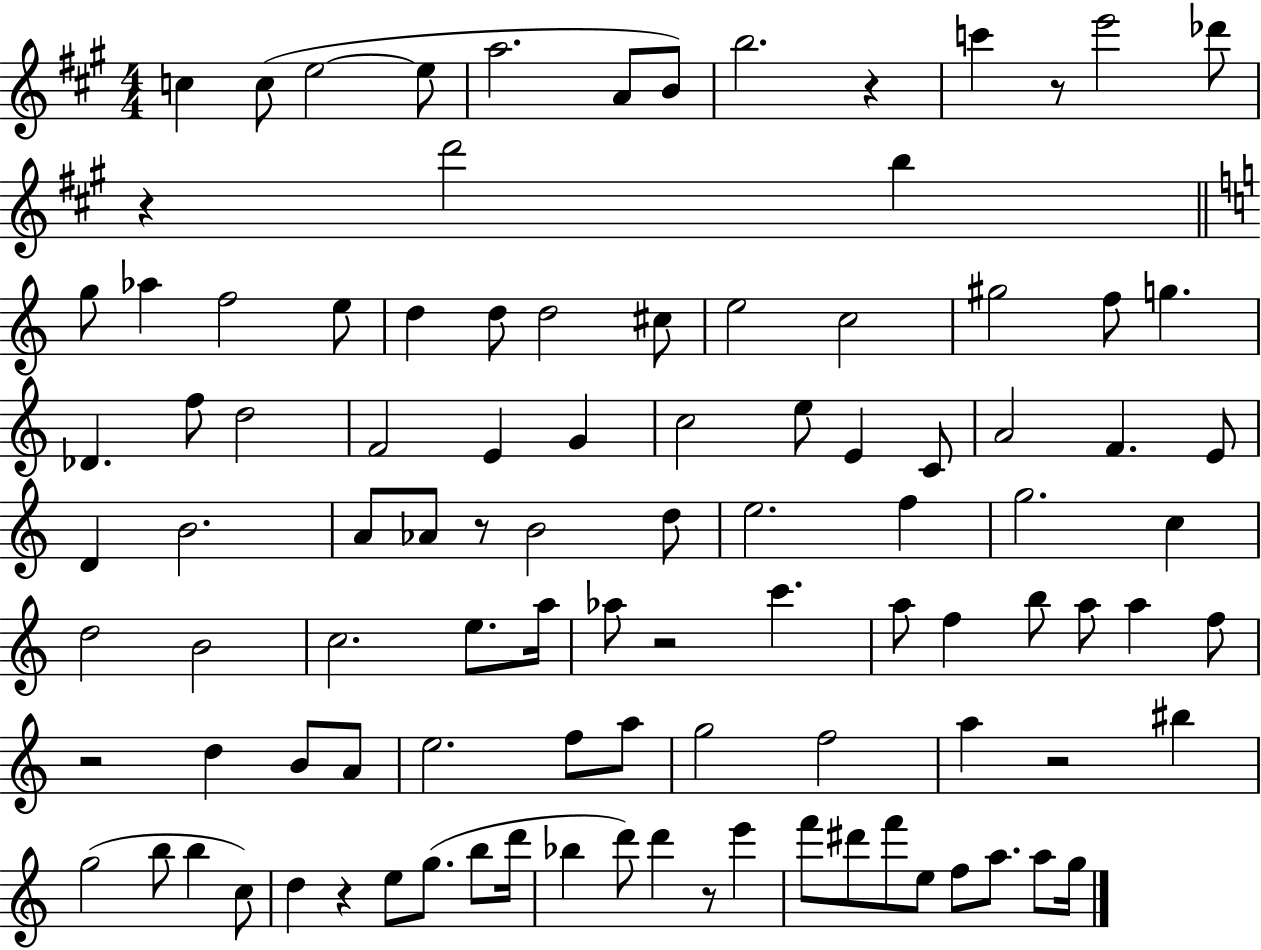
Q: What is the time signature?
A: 4/4